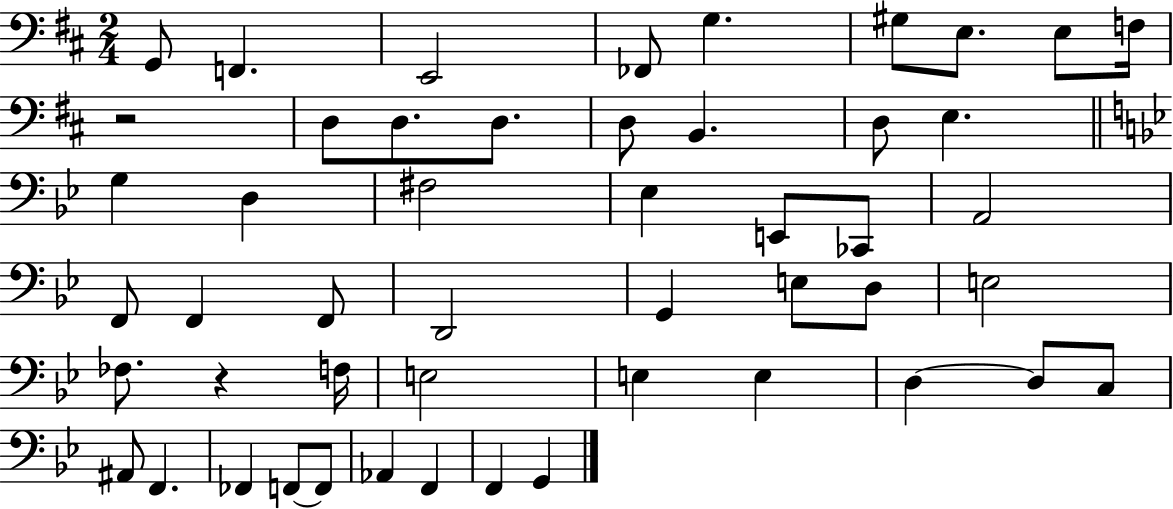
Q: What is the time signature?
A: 2/4